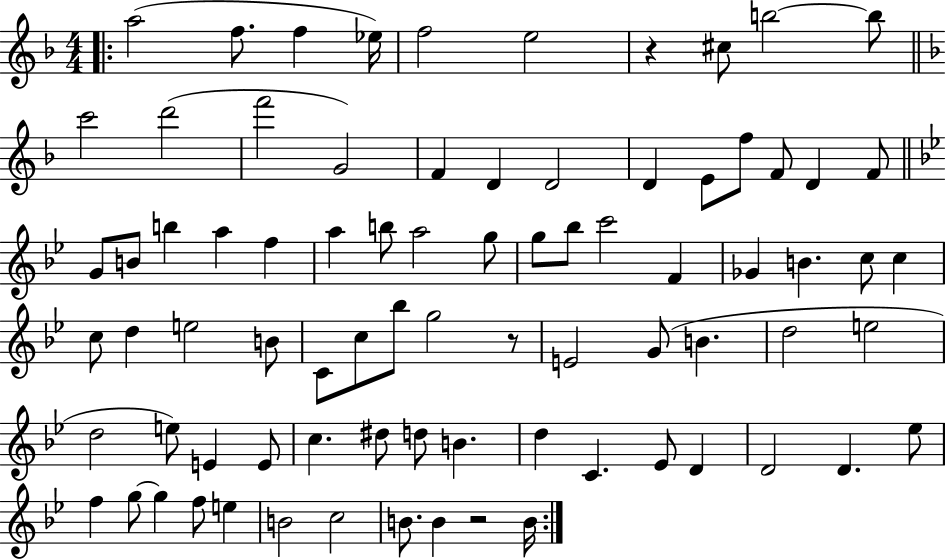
{
  \clef treble
  \numericTimeSignature
  \time 4/4
  \key f \major
  \repeat volta 2 { \bar ".|:" a''2( f''8. f''4 ees''16) | f''2 e''2 | r4 cis''8 b''2~ b''8 | \bar "||" \break \key d \minor c'''2 d'''2( | f'''2 g'2) | f'4 d'4 d'2 | d'4 e'8 f''8 f'8 d'4 f'8 | \break \bar "||" \break \key bes \major g'8 b'8 b''4 a''4 f''4 | a''4 b''8 a''2 g''8 | g''8 bes''8 c'''2 f'4 | ges'4 b'4. c''8 c''4 | \break c''8 d''4 e''2 b'8 | c'8 c''8 bes''8 g''2 r8 | e'2 g'8( b'4. | d''2 e''2 | \break d''2 e''8) e'4 e'8 | c''4. dis''8 d''8 b'4. | d''4 c'4. ees'8 d'4 | d'2 d'4. ees''8 | \break f''4 g''8~ g''4 f''8 e''4 | b'2 c''2 | b'8. b'4 r2 b'16 | }
}